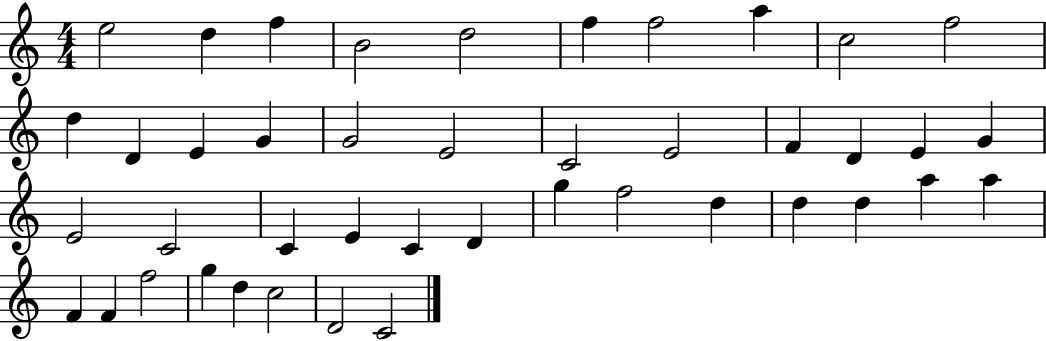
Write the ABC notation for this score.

X:1
T:
M:4/4
L:1/8
K:C
e4 d2 f2 | B4 d4 | f2 f4 a2 | c4 f4 |
d2 D2 E2 G2 | G4 E4 | C4 E4 | F2 D2 E2 G2 |
E4 C4 | C2 E2 C2 D2 | g2 f4 d2 | d2 d2 a2 a2 |
F2 F2 f4 | g2 d2 c4 | D4 C4 |]